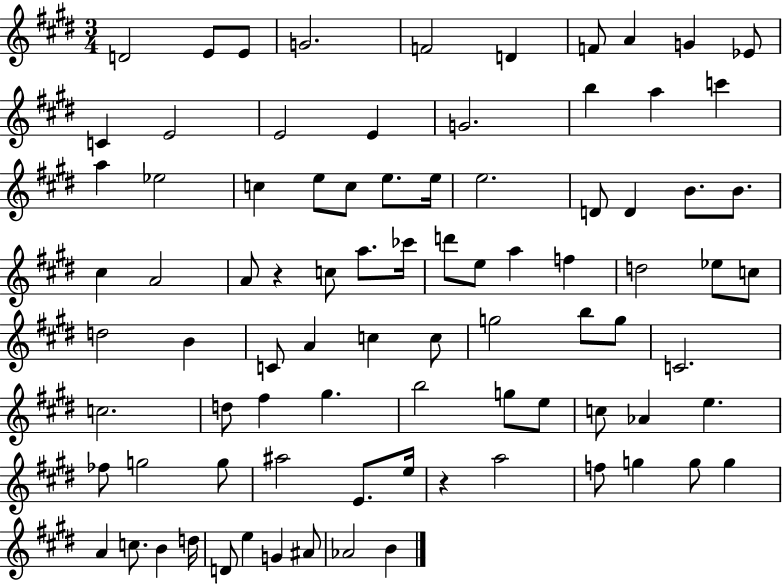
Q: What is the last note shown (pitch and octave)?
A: B4